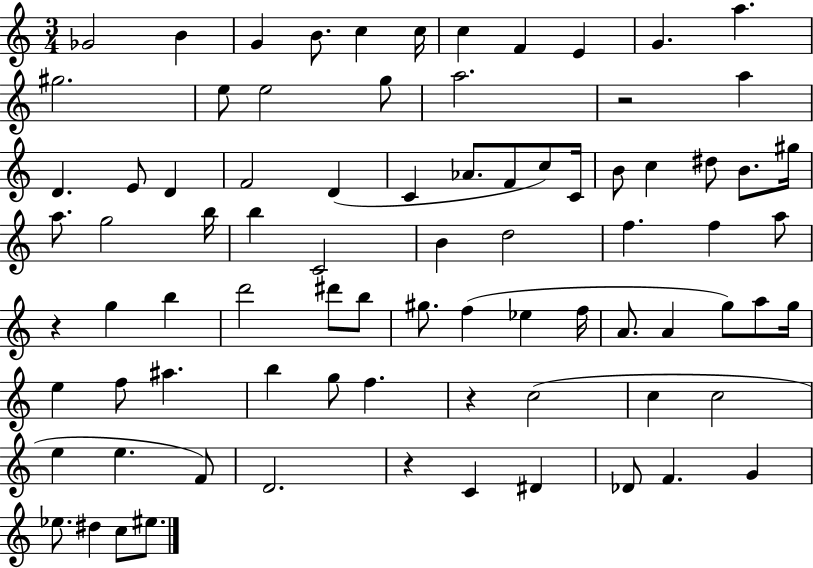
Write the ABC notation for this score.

X:1
T:
M:3/4
L:1/8
K:C
_G4 B2 | G2 B3/2 c2 c/2 | c2 F2 E2 | G3 a3 |
^g6 | e e4 g | a6 | z4 a2 |
D3 E D2 | F4 (D2 | C2 _A3/2 F c) C/2 | B c2 ^d B3/2 ^g/2 |
a3/2 g4 b/2 | b2 C4 | B2 d4 | f3 f2 a |
z2 g2 b2 | d'4 ^d' b | ^g3/2 (f2 _e2 f/2 | A3/2 A2 g) a g/2 |
e2 f ^a3 | b2 g f3 | z2 (c4 | c2 c4 |
e2 e3 F) | D6 | z2 C2 ^D2 | _D F3 G2 |
_e3/2 ^d2 c ^e3/2 |]